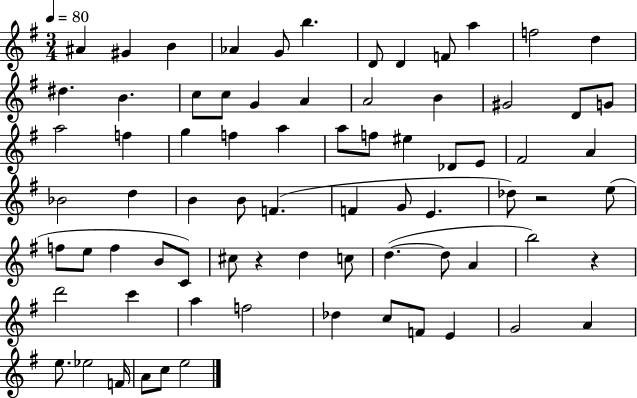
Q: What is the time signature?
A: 3/4